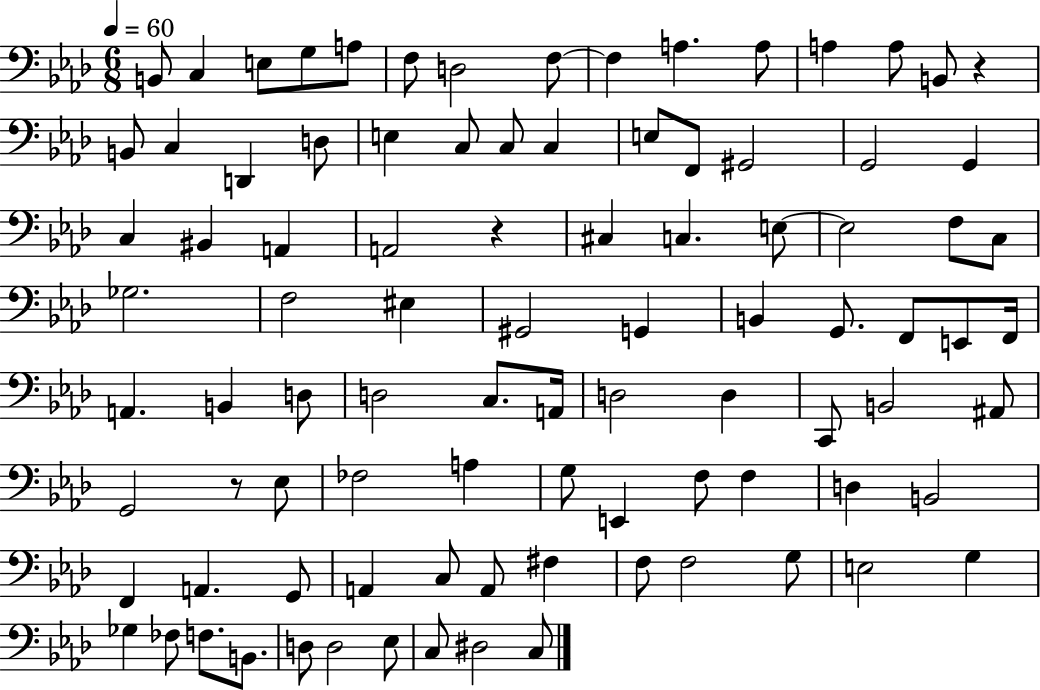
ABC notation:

X:1
T:
M:6/8
L:1/8
Q:1/4=60
K:Ab clef=bass
=B,, C,2 =E, G, =A, | F, =D,4 F,- | F,2 =A,3 =A, | =A,2 =A, =B,, z2 |
=B,, C,2 =D,,2 =D, | =E,2 C, C, C,2 | =E, F,, ^G,,4 | G,,4 G,,2 |
C,2 ^B,,2 =A,,2 | =A,,4 z2 | ^C,2 =C,3 =E,- | =E,4 F, C, |
_G,6 | F,4 ^E,2 | ^G,,4 =G,,2 | =B,,2 G,,3/2 F,, =E,, F,,/2 |
=A,,3 =B,,2 =D, | =D,4 C,3/2 =A,,/2 | =D,4 =D,2 | C,, =B,,4 ^A,, |
G,,4 z E, | _F,4 =A,2 | G, =E,,2 F, F,2 | =D,2 =B,,4 |
F,,2 =A,,3 G,, | =A,,2 C, =A,, ^F,2 | F, F,4 G, | =E,4 G,2 |
_G,2 _F, =F,3/2 =B,,3/2 | =D, =D,4 E, | C, ^D,4 C, |]